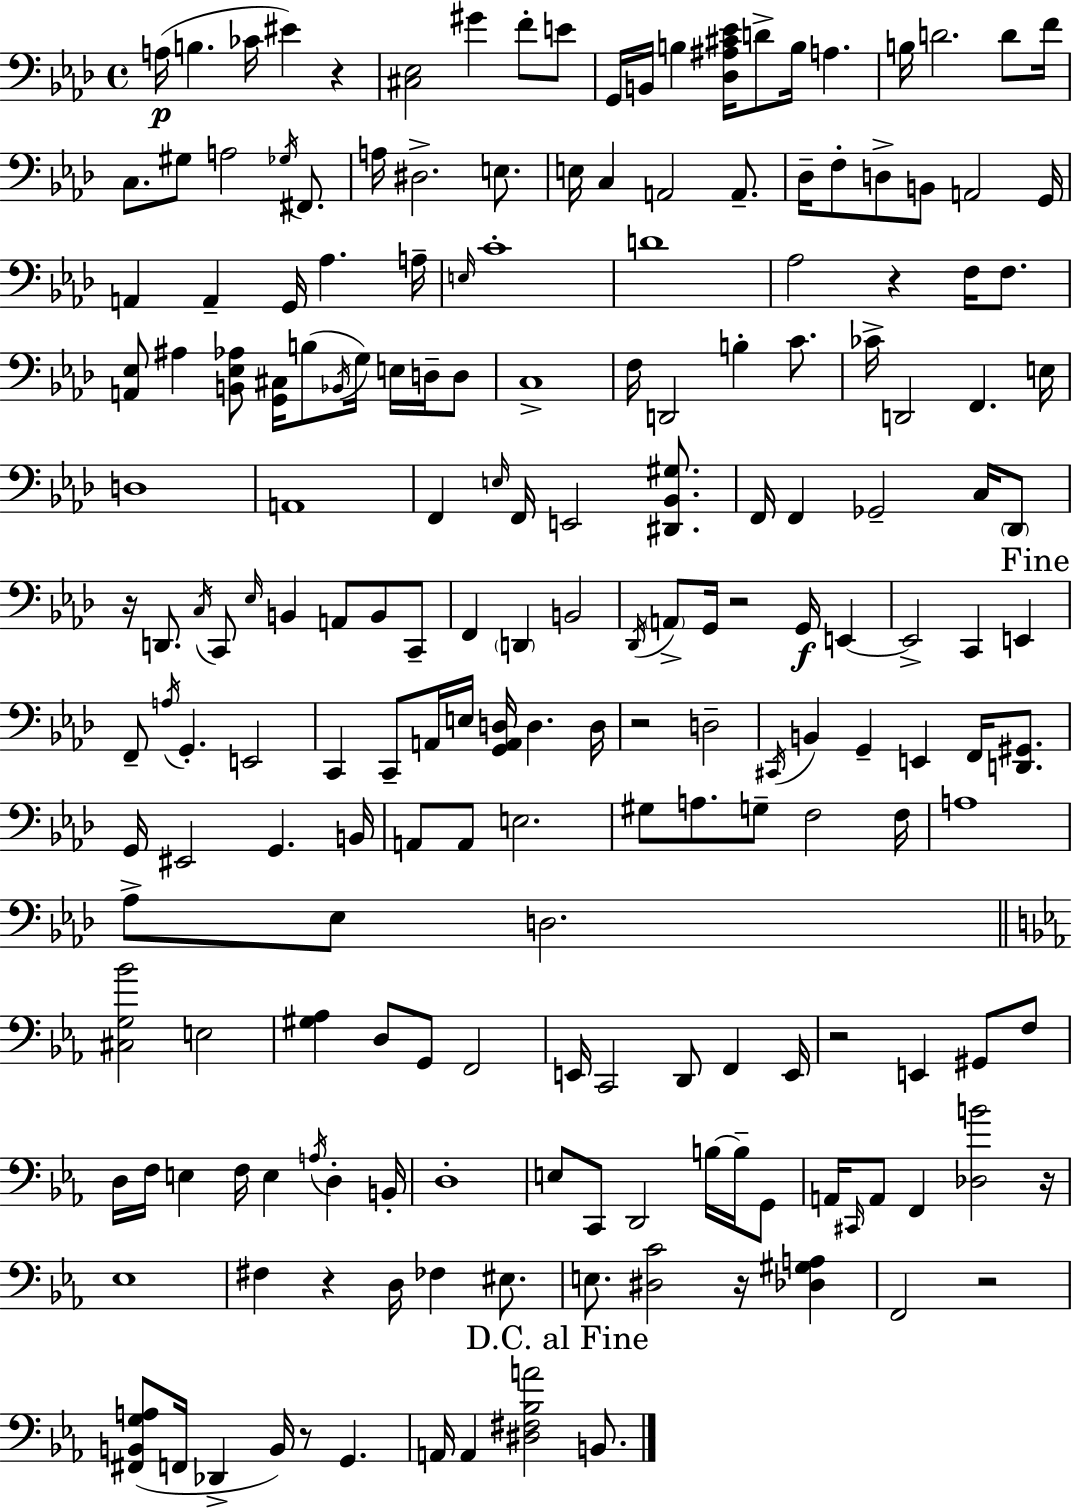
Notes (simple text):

A3/s B3/q. Cb4/s E#4/q R/q [C#3,Eb3]/h G#4/q F4/e E4/e G2/s B2/s B3/q [Db3,A#3,C#4,Eb4]/s D4/e B3/s A3/q. B3/s D4/h. D4/e F4/s C3/e. G#3/e A3/h {Gb3/s} F#2/e. A3/s D#3/h. E3/e. E3/s C3/q A2/h A2/e. Db3/s F3/e D3/e B2/e A2/h G2/s A2/q A2/q G2/s Ab3/q. A3/s {E3/s} C4/w D4/w Ab3/h R/q F3/s F3/e. [A2,Eb3]/e A#3/q [B2,Eb3,Ab3]/e [G2,C#3]/s B3/e {Bb2/s} G3/s E3/s D3/s D3/e C3/w F3/s D2/h B3/q C4/e. Cb4/s D2/h F2/q. E3/s D3/w A2/w F2/q {E3/s} F2/s E2/h [D#2,Bb2,G#3]/e. F2/s F2/q Gb2/h C3/s Db2/e R/s D2/e. {C3/s} C2/e {Eb3/s} B2/q A2/e B2/e C2/e F2/q D2/q B2/h {Db2/s} A2/e G2/s R/h G2/s E2/q E2/h C2/q E2/q F2/e {A3/s} G2/q. E2/h C2/q C2/e A2/s E3/s [G2,A2,D3]/s D3/q. D3/s R/h D3/h {C#2/s} B2/q G2/q E2/q F2/s [D2,G#2]/e. G2/s E#2/h G2/q. B2/s A2/e A2/e E3/h. G#3/e A3/e. G3/e F3/h F3/s A3/w Ab3/e Eb3/e D3/h. [C#3,G3,Bb4]/h E3/h [G#3,Ab3]/q D3/e G2/e F2/h E2/s C2/h D2/e F2/q E2/s R/h E2/q G#2/e F3/e D3/s F3/s E3/q F3/s E3/q {A3/s} D3/q B2/s D3/w E3/e C2/e D2/h B3/s B3/s G2/e A2/s {C#2/s} A2/e F2/q [Db3,B4]/h R/s Eb3/w F#3/q R/q D3/s Fb3/q E#3/e. E3/e. [D#3,C4]/h R/s [Db3,G#3,A3]/q F2/h R/h [F#2,B2,G3,A3]/e F2/s Db2/q B2/s R/e G2/q. A2/s A2/q [D#3,F#3,Bb3,A4]/h B2/e.